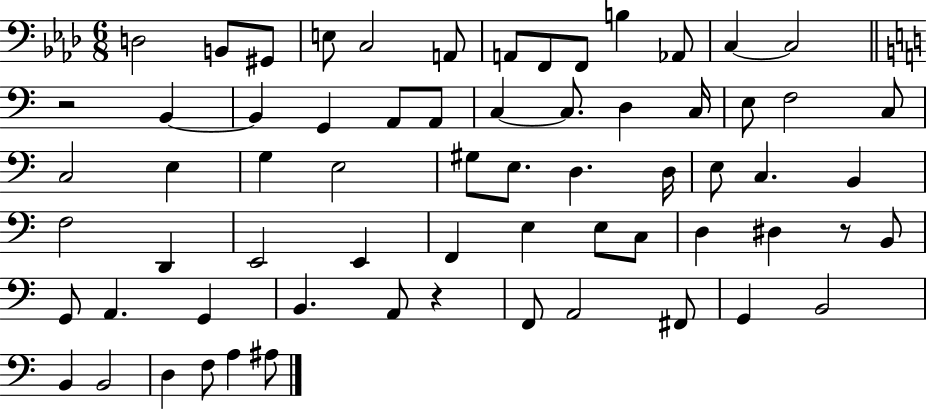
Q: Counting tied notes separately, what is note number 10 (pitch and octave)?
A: B3